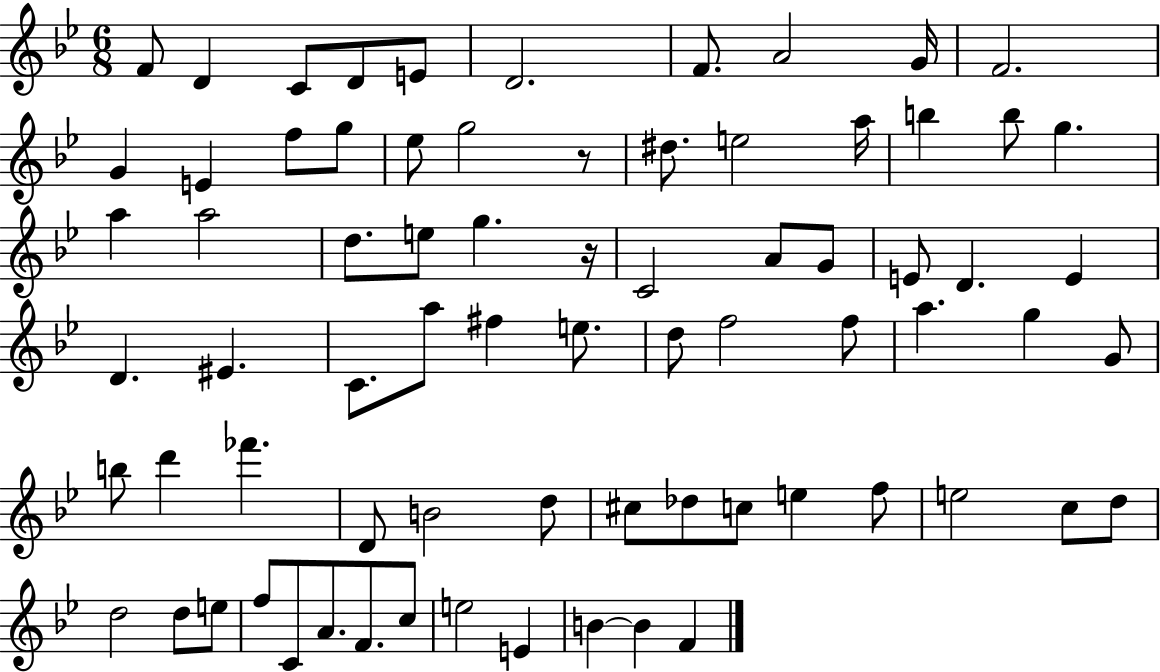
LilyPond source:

{
  \clef treble
  \numericTimeSignature
  \time 6/8
  \key bes \major
  f'8 d'4 c'8 d'8 e'8 | d'2. | f'8. a'2 g'16 | f'2. | \break g'4 e'4 f''8 g''8 | ees''8 g''2 r8 | dis''8. e''2 a''16 | b''4 b''8 g''4. | \break a''4 a''2 | d''8. e''8 g''4. r16 | c'2 a'8 g'8 | e'8 d'4. e'4 | \break d'4. eis'4. | c'8. a''8 fis''4 e''8. | d''8 f''2 f''8 | a''4. g''4 g'8 | \break b''8 d'''4 fes'''4. | d'8 b'2 d''8 | cis''8 des''8 c''8 e''4 f''8 | e''2 c''8 d''8 | \break d''2 d''8 e''8 | f''8 c'8 a'8. f'8. c''8 | e''2 e'4 | b'4~ b'4 f'4 | \break \bar "|."
}